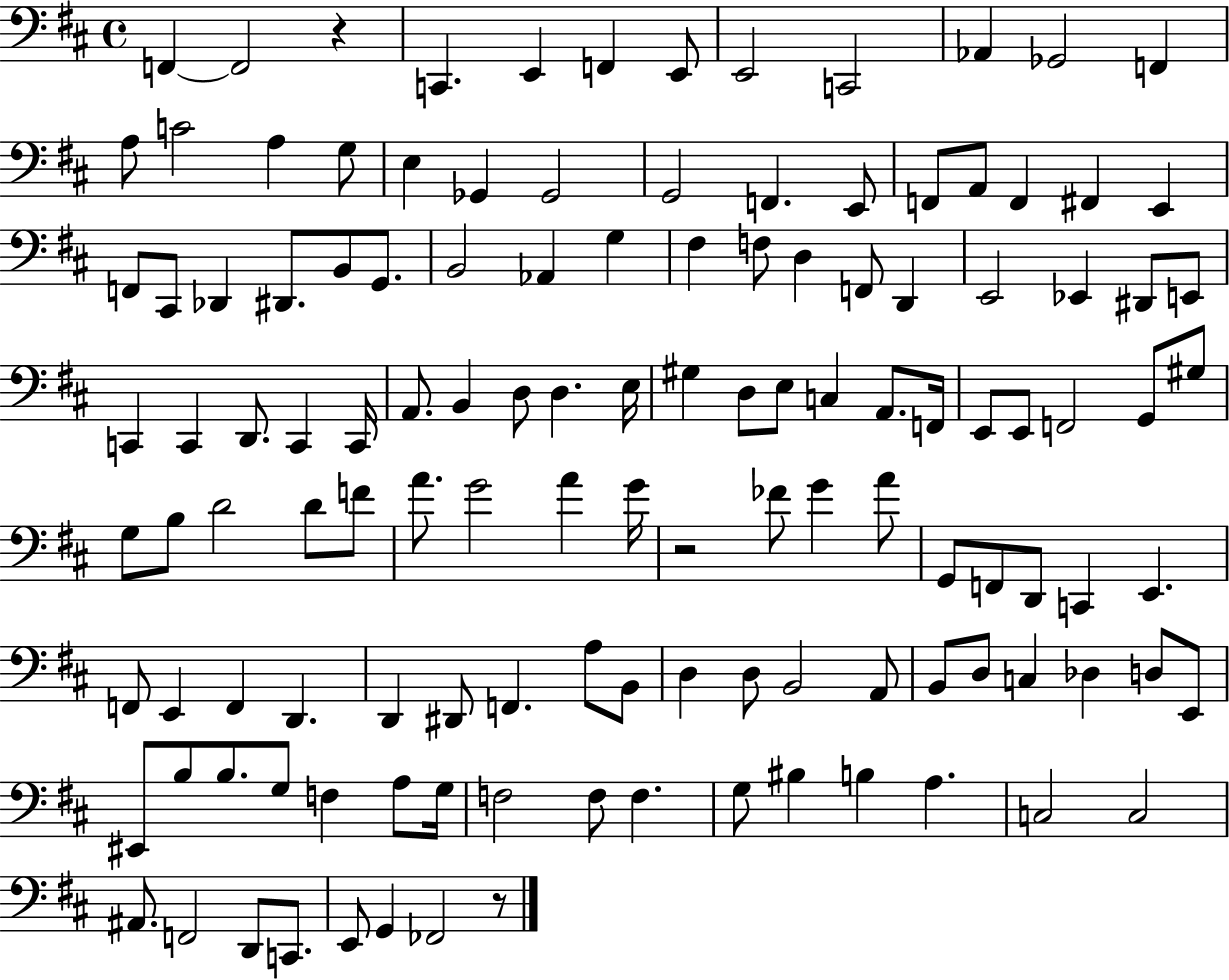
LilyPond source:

{
  \clef bass
  \time 4/4
  \defaultTimeSignature
  \key d \major
  f,4~ f,2 r4 | c,4. e,4 f,4 e,8 | e,2 c,2 | aes,4 ges,2 f,4 | \break a8 c'2 a4 g8 | e4 ges,4 ges,2 | g,2 f,4. e,8 | f,8 a,8 f,4 fis,4 e,4 | \break f,8 cis,8 des,4 dis,8. b,8 g,8. | b,2 aes,4 g4 | fis4 f8 d4 f,8 d,4 | e,2 ees,4 dis,8 e,8 | \break c,4 c,4 d,8. c,4 c,16 | a,8. b,4 d8 d4. e16 | gis4 d8 e8 c4 a,8. f,16 | e,8 e,8 f,2 g,8 gis8 | \break g8 b8 d'2 d'8 f'8 | a'8. g'2 a'4 g'16 | r2 fes'8 g'4 a'8 | g,8 f,8 d,8 c,4 e,4. | \break f,8 e,4 f,4 d,4. | d,4 dis,8 f,4. a8 b,8 | d4 d8 b,2 a,8 | b,8 d8 c4 des4 d8 e,8 | \break eis,8 b8 b8. g8 f4 a8 g16 | f2 f8 f4. | g8 bis4 b4 a4. | c2 c2 | \break ais,8. f,2 d,8 c,8. | e,8 g,4 fes,2 r8 | \bar "|."
}